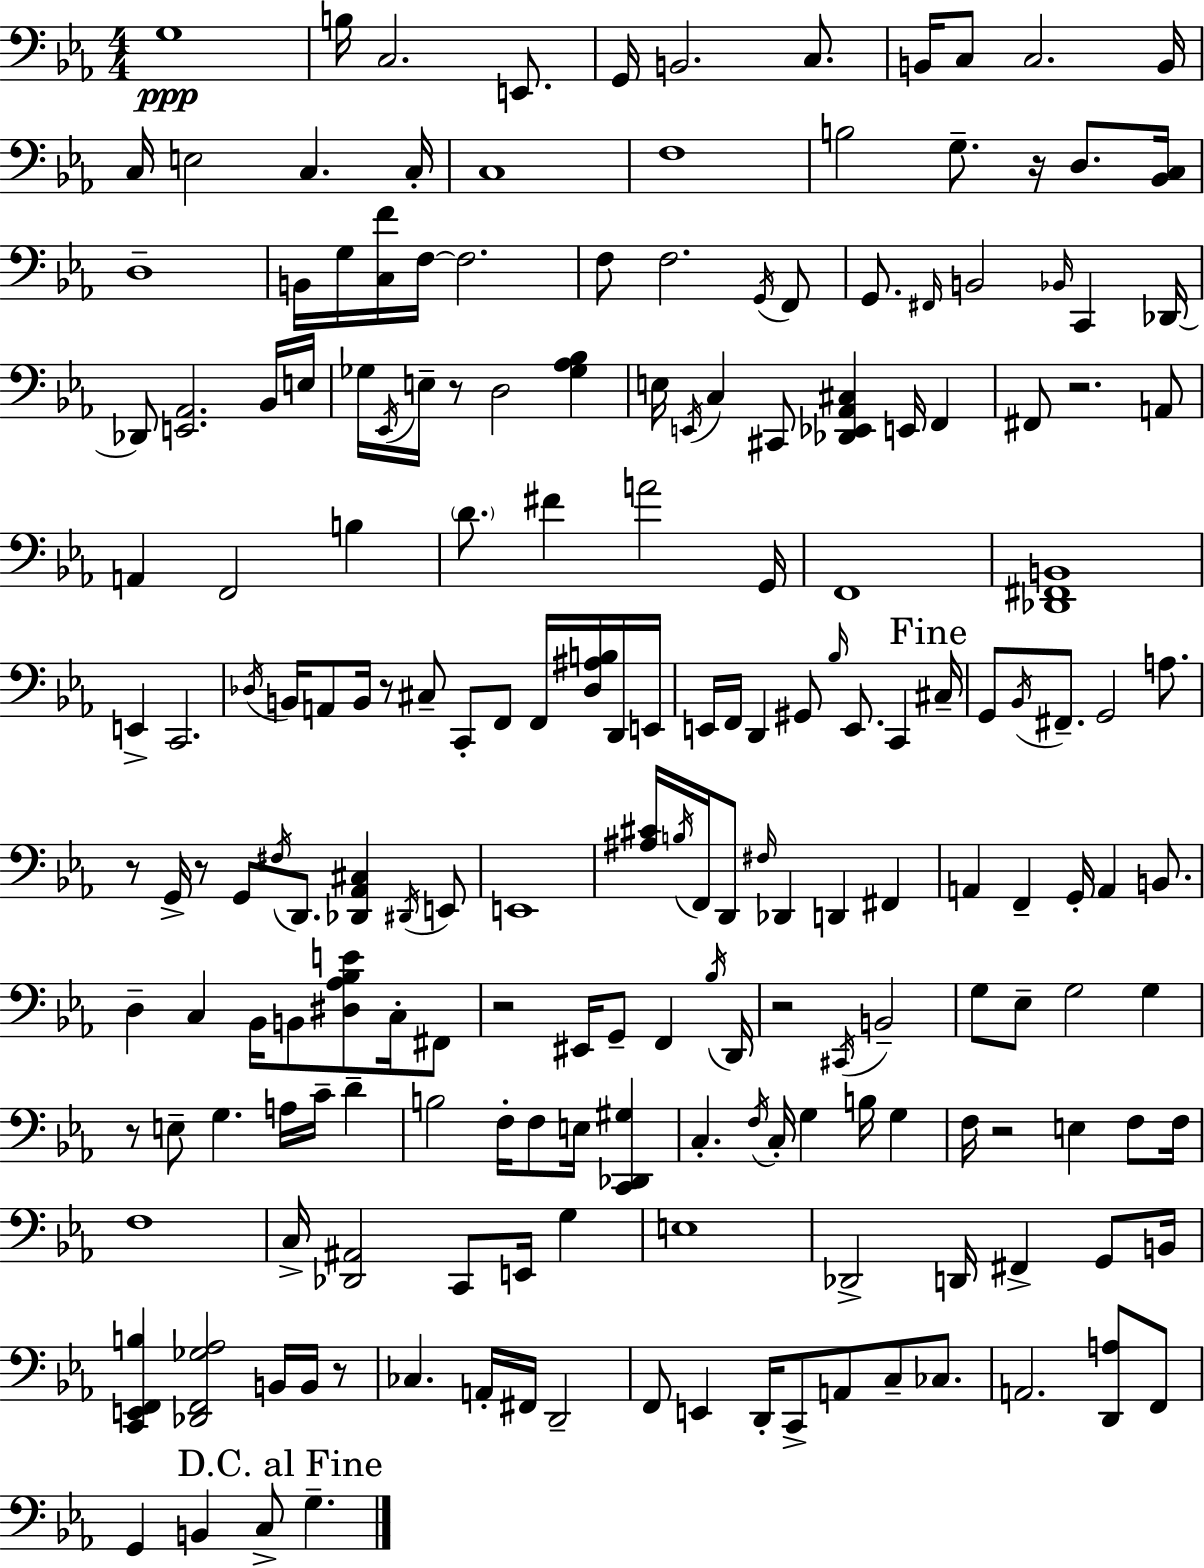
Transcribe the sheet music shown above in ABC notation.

X:1
T:
M:4/4
L:1/8
K:Cm clef=bass
!ppp!G,8 | =B,/2 C,6 =E,,3/2 | G,,/2 =B,,6 C,3/2 | =B,,/2 C, C,6 =B,,/2 |
C,/2 =E,4 C,3 .C,/2 | C,8 | F,8 | =B,4 !tenuto!G,3/2 z/2 D,3/2 [_B,,C,]/2 |
!tenuto!D,8 | =B,,/2 G,/2 [C,F]/2 F,/2- F,6 | F, F,6 {/G,,/2} F,, | G,,3/2 {^F,,/2} =B,,4 {_B,,/2} C,,2 _D,,/2- |
_D,, [=E,,A,,]6 B,,/2 =E,/2 | _G,/2 {/E,,/2} !tenuto!=E,/2 z D,4 [_G,A,B,]2 | =E,/2 {/=E,,/2} C,2 ^C,, [_D,,_E,,A,,^C,]2 =E,,/2 F,,2 | ^F,, z6 =A,, |
=A,,2 F,,4 =B,2 | D3/2 ^F2 =A4 G,,/2 | F,,8 | [_D,,^F,,=B,,]8 |
!accent!=E,,2 C,,6 | {/_D,/2} =B,,/2 =A,, =B,,/2 z !tenuto!^C, .=C,, F,, F,,/2 [_D,^A,=B,]/2 =D,,/2 =E,,/2 | =E,,/2 F,,/2 D,,2 ^G,, {B,/2} =E,,3/2 C,,2 !tenuto!^C,/2 "^Fine"| G,, {/B,,/2} !tenuto!^F,,3/2 G,,4 =A,3/2 |
z !accent!G,,/2 z G,, {/^F,/2} D,,3/2 [_D,,A,,^C,]2 {/^D,,/2} =E,, | =E,,8 | [^A,^C]/2 {/=B,/2} F,,/2 D,, {^F,/2} _D,,2 =D,,2 ^F,,2 | =A,,2 !tenuto!F,,2 .G,,/2 =A,,2 =B,,3/2 |
!tenuto!D,2 C,2 B,,/2 =B,, [^D,A,_B,=E] .C,/2 ^F,, | z4 ^E,,/2 !tenuto!G,, F,,2 {/B,/2} D,,/2 | z4 {/^C,,/2} !tenuto!=B,,4 | G, !tenuto!E, G,4 G,2 |
z !tenuto!=E, G,3 =A,/2 !tenuto!C/2 !tenuto!D2 | =B,4 .F,/2 F, =E,/2 [C,,_D,,^G,]2 | .C,3 {/F,/2} .C,/2 G,2 =B,/2 G,2 | F,/2 z4 =E,2 F, F,/2 |
F,8 | !accent!C,/2 [_D,,^A,,]4 C,, =E,,/2 G,2 | =E,8 | !accent!_D,,4 =D,,/2 !accent!^F,,2 G,, =B,,/2 |
[C,,=E,,F,,=B,]2 [_D,,F,,_G,A,]4 =B,,/2 =B,,/2 z | _C,3 .=A,,/2 ^F,,/2 !tenuto!D,,4 | F,, =E,,2 .D,,/2 !accent!C,, =A,, !tenuto!C, _C,3/2 | =A,,6 [D,,=A,] F,, |
G,,2 =B,,2 !accent!C, !tenuto!G,3 "^D.C. al Fine"|]